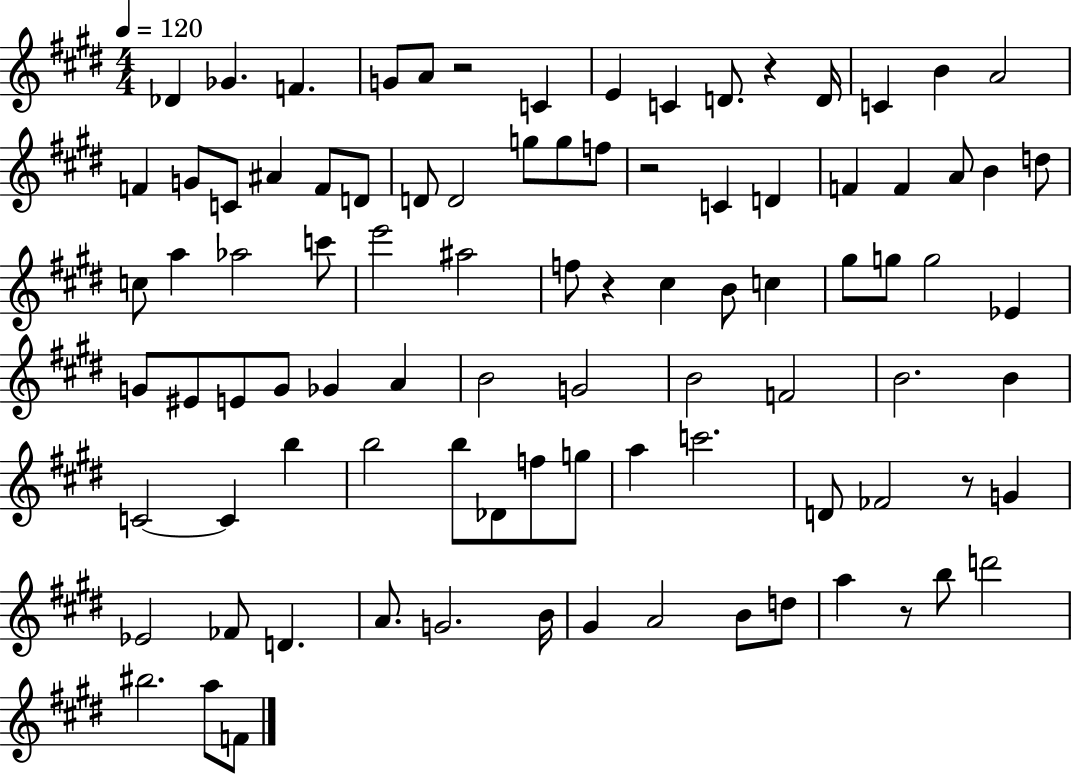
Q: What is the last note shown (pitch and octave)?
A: F4